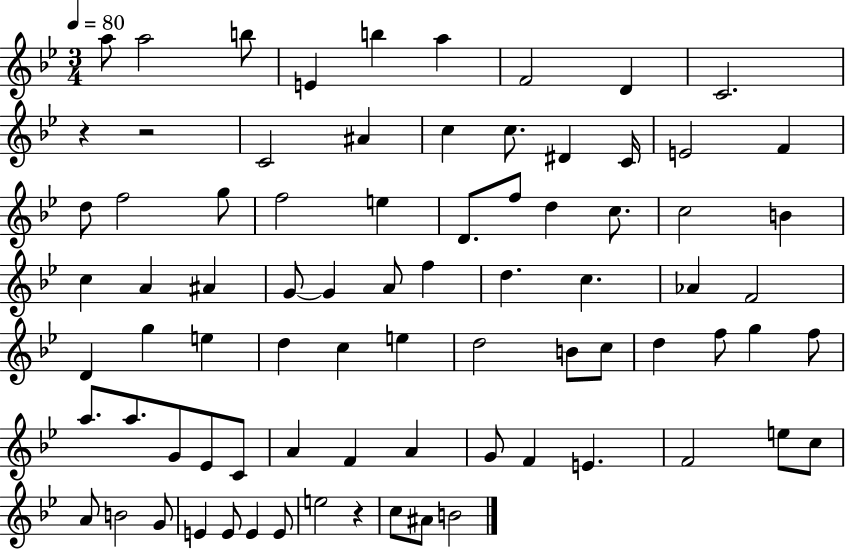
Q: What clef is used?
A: treble